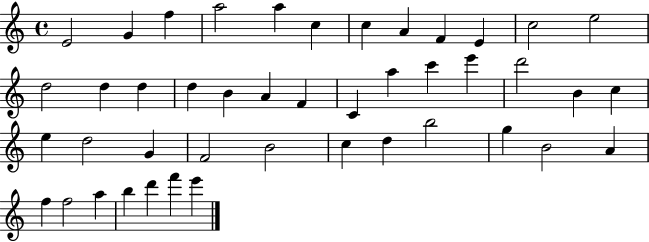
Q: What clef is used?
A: treble